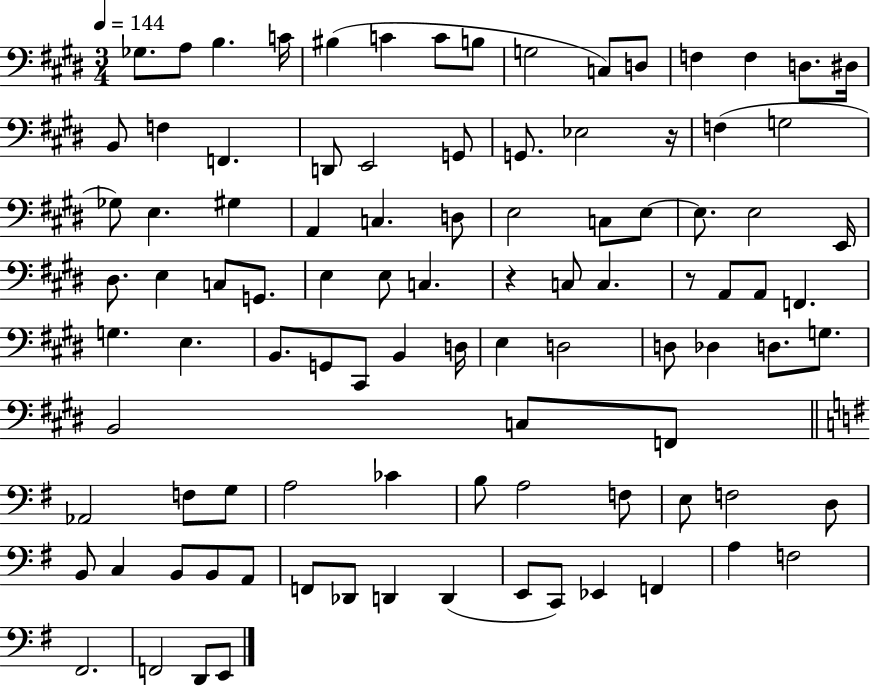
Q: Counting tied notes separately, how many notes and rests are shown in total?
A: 98